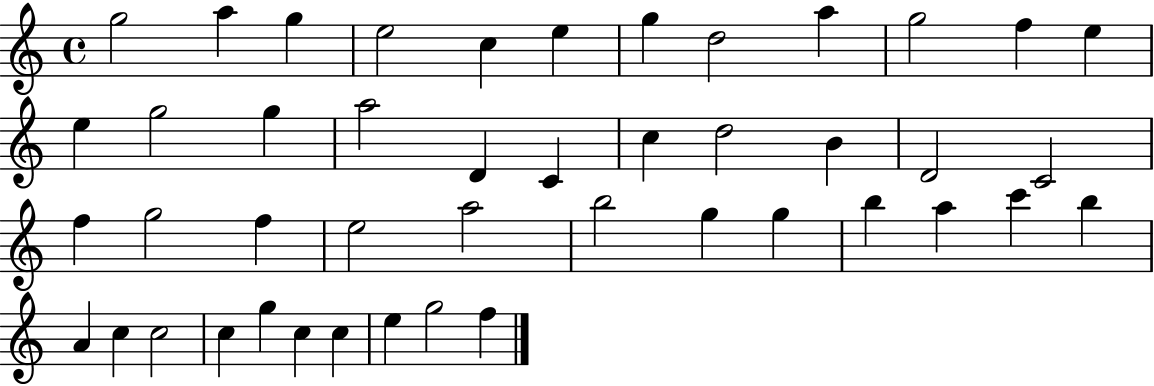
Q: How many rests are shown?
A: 0